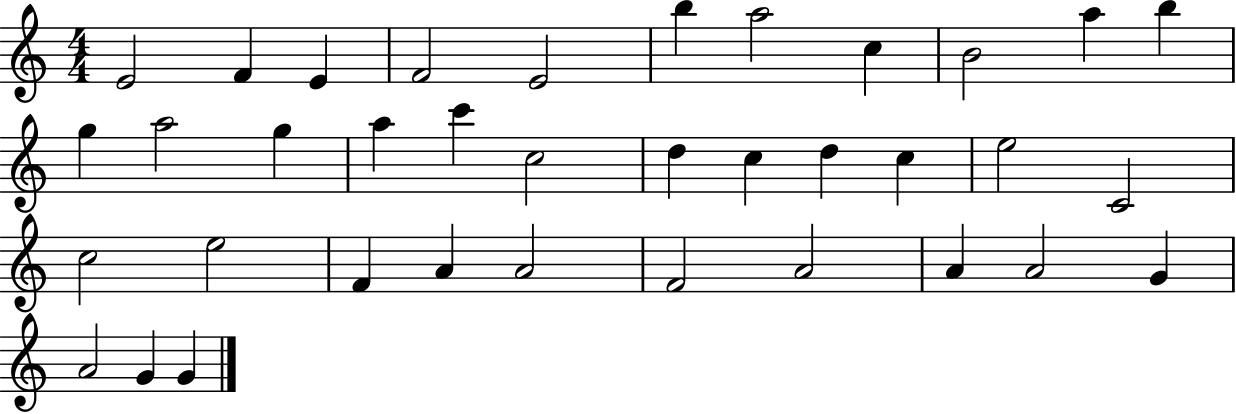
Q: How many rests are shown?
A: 0